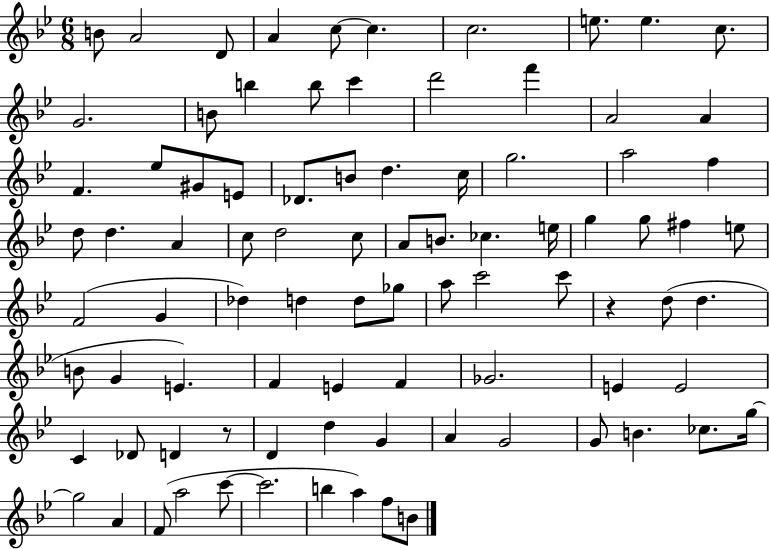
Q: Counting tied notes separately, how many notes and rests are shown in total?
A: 88